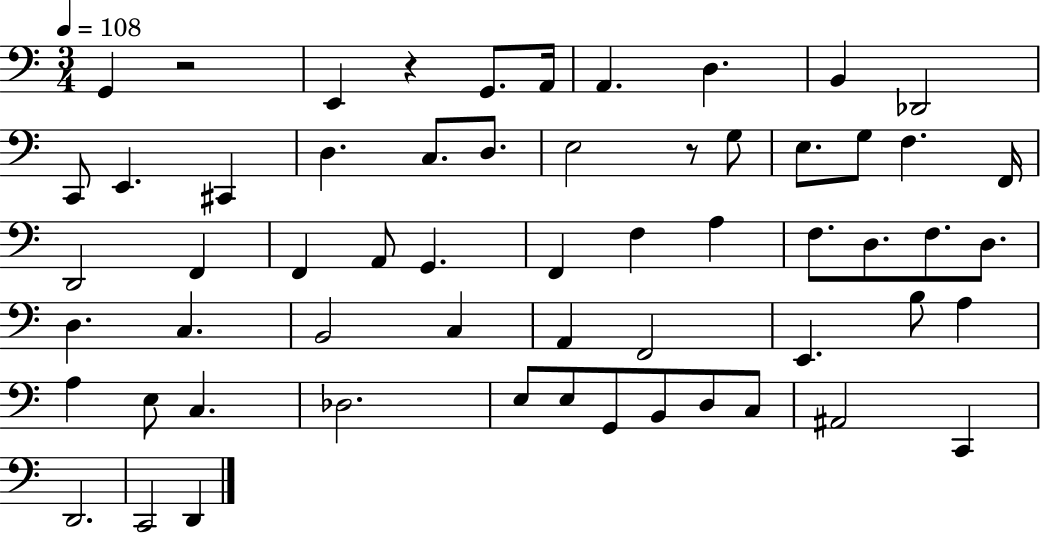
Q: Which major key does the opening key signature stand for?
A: C major